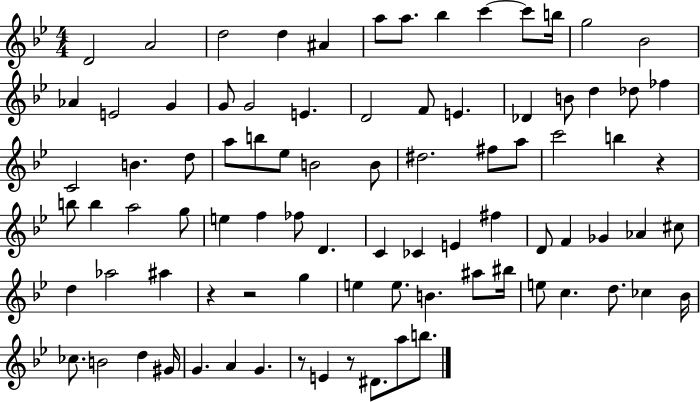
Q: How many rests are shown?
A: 5